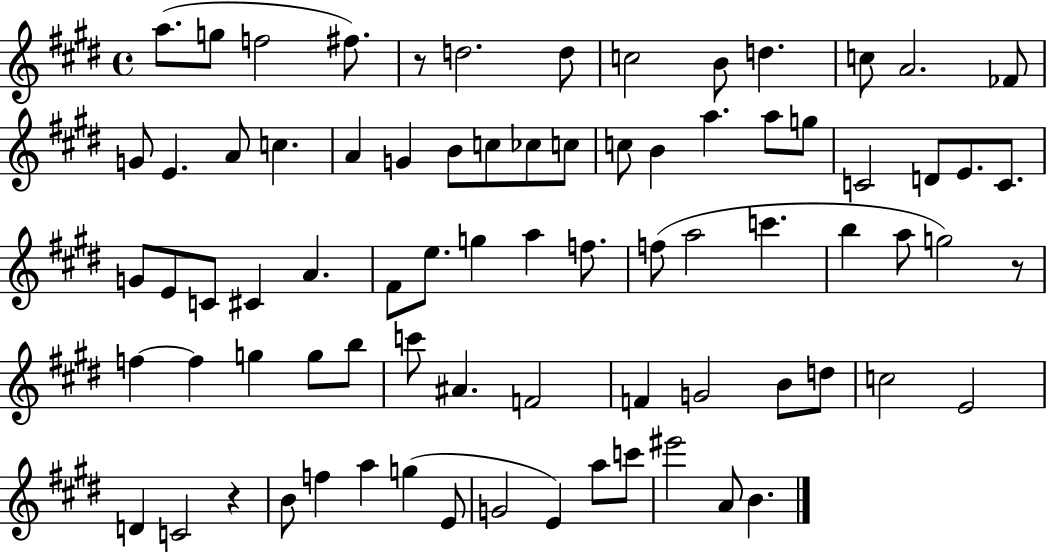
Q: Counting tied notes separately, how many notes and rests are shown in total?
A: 78